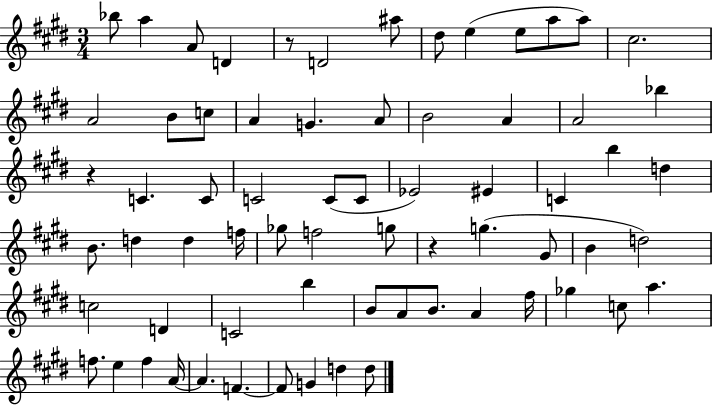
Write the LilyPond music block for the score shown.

{
  \clef treble
  \numericTimeSignature
  \time 3/4
  \key e \major
  bes''8 a''4 a'8 d'4 | r8 d'2 ais''8 | dis''8 e''4( e''8 a''8 a''8) | cis''2. | \break a'2 b'8 c''8 | a'4 g'4. a'8 | b'2 a'4 | a'2 bes''4 | \break r4 c'4. c'8 | c'2 c'8( c'8 | ees'2) eis'4 | c'4 b''4 d''4 | \break b'8. d''4 d''4 f''16 | ges''8 f''2 g''8 | r4 g''4.( gis'8 | b'4 d''2) | \break c''2 d'4 | c'2 b''4 | b'8 a'8 b'8. a'4 fis''16 | ges''4 c''8 a''4. | \break f''8. e''4 f''4 a'16~ | a'4. f'4.~ | f'8 g'4 d''4 d''8 | \bar "|."
}